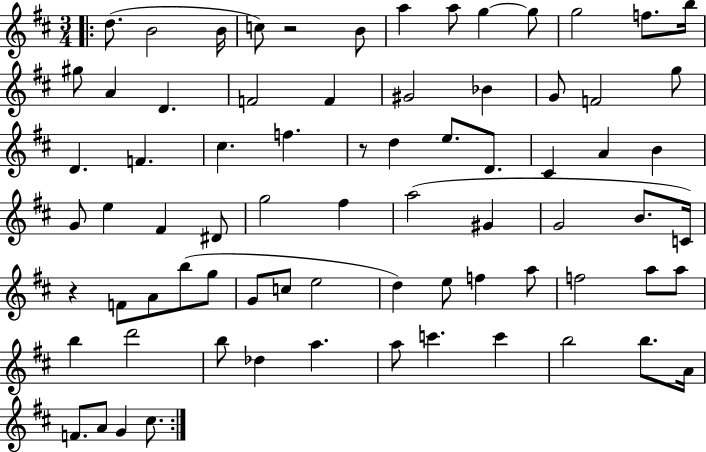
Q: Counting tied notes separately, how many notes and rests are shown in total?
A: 75